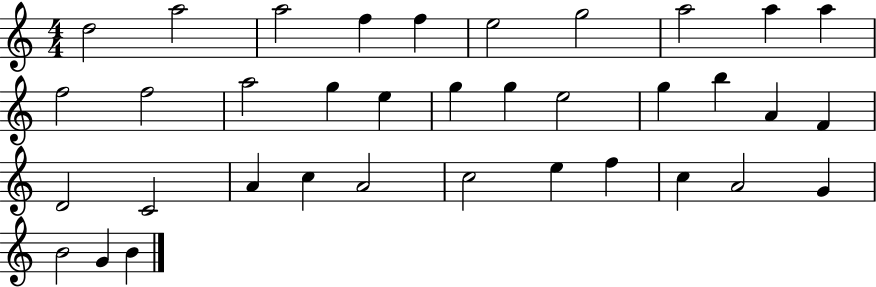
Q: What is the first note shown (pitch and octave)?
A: D5